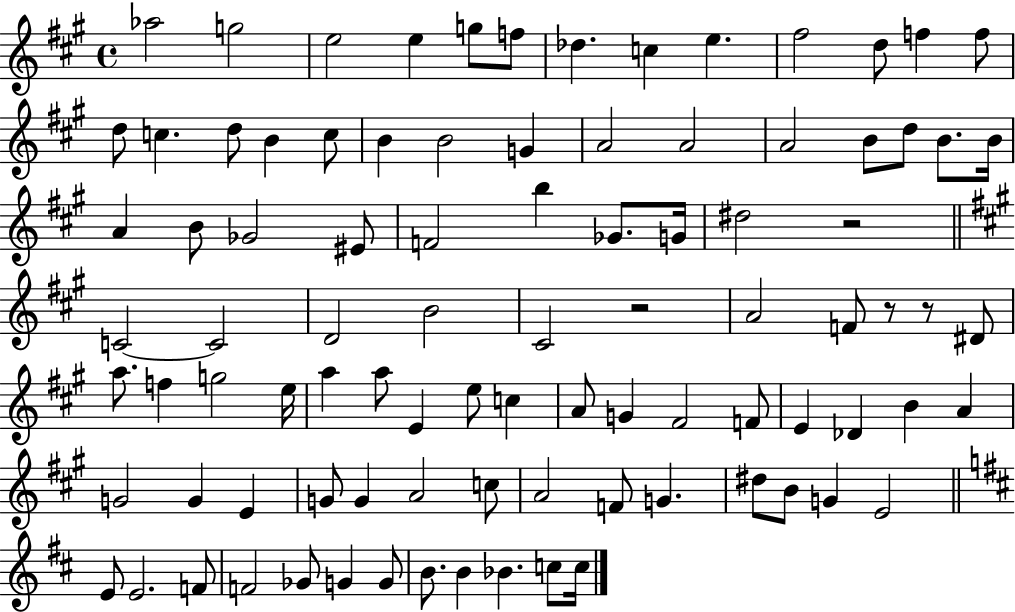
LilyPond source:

{
  \clef treble
  \time 4/4
  \defaultTimeSignature
  \key a \major
  aes''2 g''2 | e''2 e''4 g''8 f''8 | des''4. c''4 e''4. | fis''2 d''8 f''4 f''8 | \break d''8 c''4. d''8 b'4 c''8 | b'4 b'2 g'4 | a'2 a'2 | a'2 b'8 d''8 b'8. b'16 | \break a'4 b'8 ges'2 eis'8 | f'2 b''4 ges'8. g'16 | dis''2 r2 | \bar "||" \break \key a \major c'2~ c'2 | d'2 b'2 | cis'2 r2 | a'2 f'8 r8 r8 dis'8 | \break a''8. f''4 g''2 e''16 | a''4 a''8 e'4 e''8 c''4 | a'8 g'4 fis'2 f'8 | e'4 des'4 b'4 a'4 | \break g'2 g'4 e'4 | g'8 g'4 a'2 c''8 | a'2 f'8 g'4. | dis''8 b'8 g'4 e'2 | \break \bar "||" \break \key b \minor e'8 e'2. f'8 | f'2 ges'8 g'4 g'8 | b'8. b'4 bes'4. c''8 c''16 | \bar "|."
}